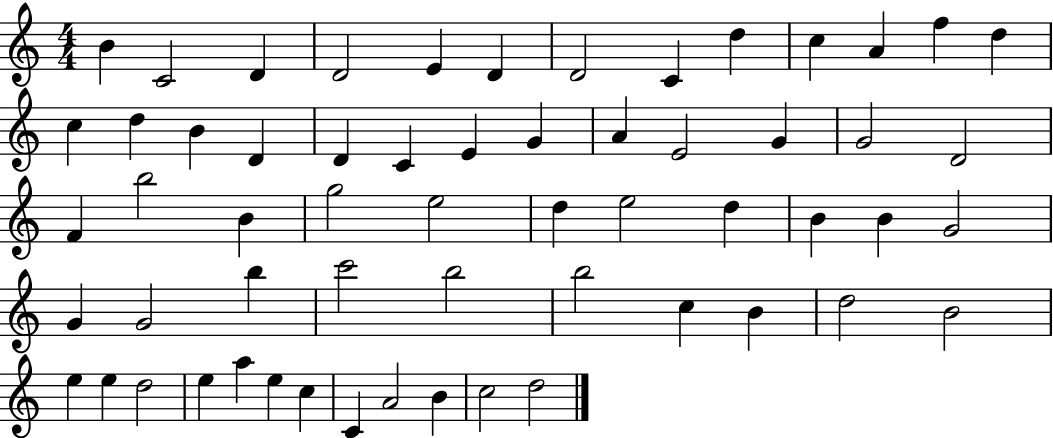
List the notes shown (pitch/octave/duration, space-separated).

B4/q C4/h D4/q D4/h E4/q D4/q D4/h C4/q D5/q C5/q A4/q F5/q D5/q C5/q D5/q B4/q D4/q D4/q C4/q E4/q G4/q A4/q E4/h G4/q G4/h D4/h F4/q B5/h B4/q G5/h E5/h D5/q E5/h D5/q B4/q B4/q G4/h G4/q G4/h B5/q C6/h B5/h B5/h C5/q B4/q D5/h B4/h E5/q E5/q D5/h E5/q A5/q E5/q C5/q C4/q A4/h B4/q C5/h D5/h